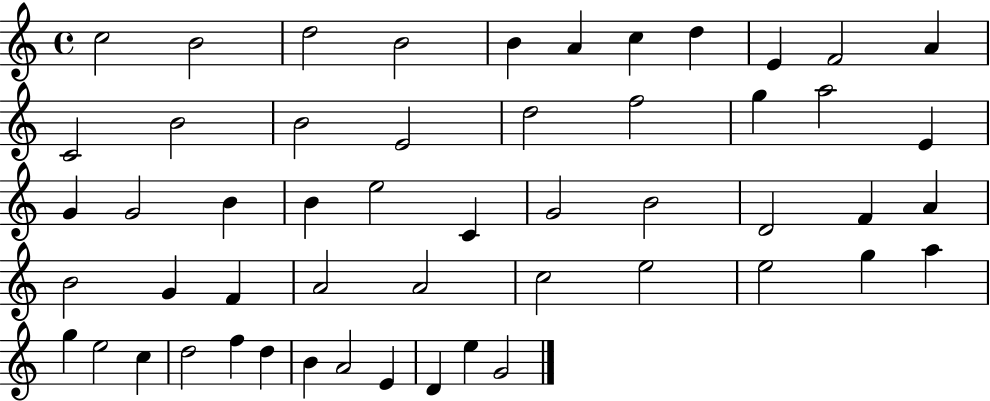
{
  \clef treble
  \time 4/4
  \defaultTimeSignature
  \key c \major
  c''2 b'2 | d''2 b'2 | b'4 a'4 c''4 d''4 | e'4 f'2 a'4 | \break c'2 b'2 | b'2 e'2 | d''2 f''2 | g''4 a''2 e'4 | \break g'4 g'2 b'4 | b'4 e''2 c'4 | g'2 b'2 | d'2 f'4 a'4 | \break b'2 g'4 f'4 | a'2 a'2 | c''2 e''2 | e''2 g''4 a''4 | \break g''4 e''2 c''4 | d''2 f''4 d''4 | b'4 a'2 e'4 | d'4 e''4 g'2 | \break \bar "|."
}